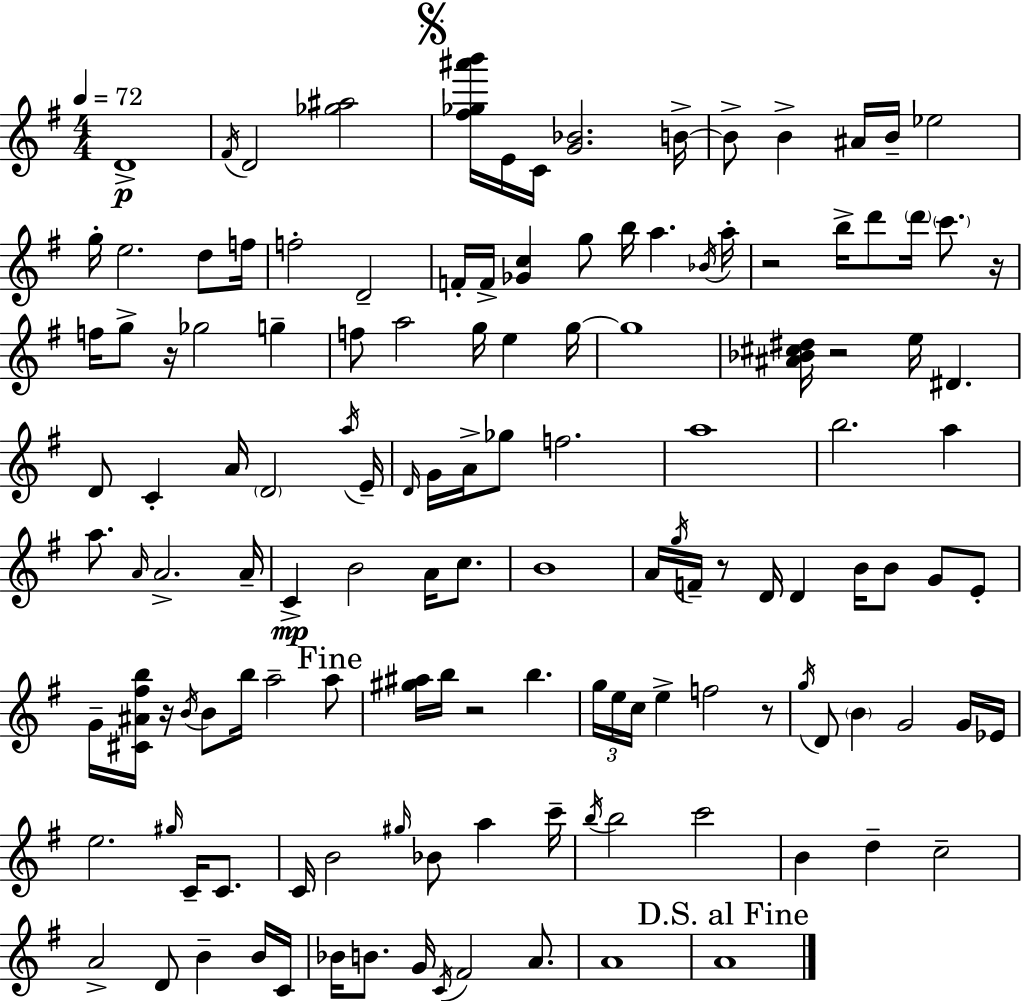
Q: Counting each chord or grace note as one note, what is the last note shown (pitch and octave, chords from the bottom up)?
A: A4